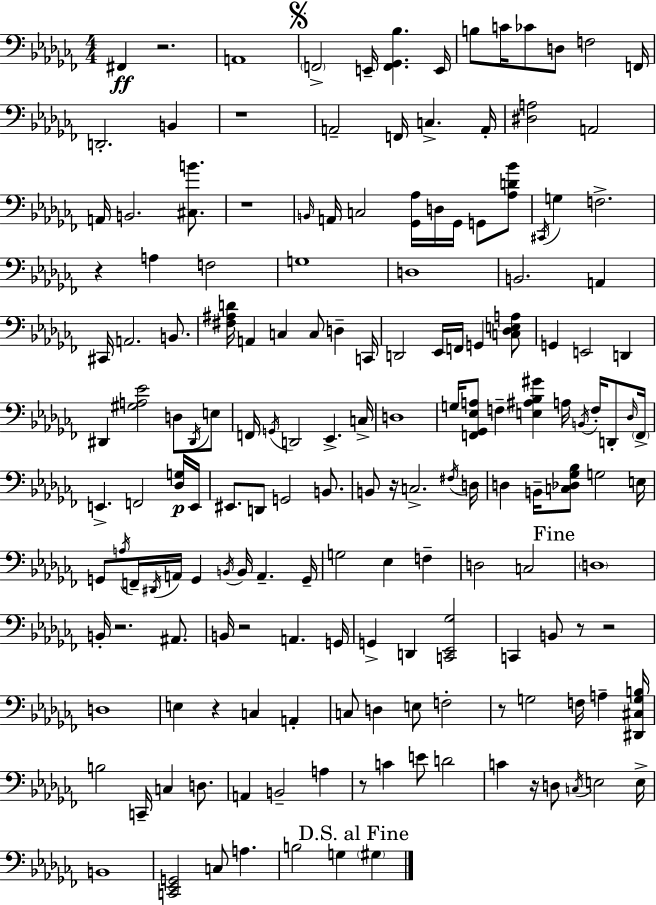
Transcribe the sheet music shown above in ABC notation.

X:1
T:
M:4/4
L:1/8
K:Abm clef=bass
!ff!^F,,2 z6 | =A,,8 !segno!| !accent!=F,,4 !tenuto!=E,,/2 [=F,,G,,B,]3 =E,,/2 | =B, =C/2 _C =D, =F,4 =F,,/2 |
.=D,,6 =B,,2 | z8 | !tenuto!=A,,4 =F,,/2 !accent!=C,3 .=A,,/2 | [^D,=A,]4 =A,,4 |
=A,,/2 =B,,6 [^C,=B]3/2 | z8 | {=B,,/2} =A,,/2 =C,4 [G,,_A,]/2 =D,/2 G,,/2 =G,, [_A,=D_B] | {/^C,,/2} =G,2 !accent!=F,6 |
z2 =A,2 =F,4 | =G,8 | =D,8 | =B,,6 =A,,2 |
^C,,/2 =A,,6 =B,,3/2 | [^F,^A,=D]/2 =A,,2 =C,2 =C, !tenuto!=D,2 =C,,/2 | =D,,4 E,,/2 =F,,/2 =G,,2 [=C,_D,=E,=A,] | =G,,2 =E,,4 =D,,2 |
^D,,2 [^G,=A,E]4 =D, {/^D,,/2} =E, | =F,,/2 {/=G,,/2} =D,,4 !accent!E,,3 !accent!=C,/2 | =D,8 | =G,/2 [=F,,_G,,E,=A,] !tenuto!=F,2 [=E,^A,B,^G]2 =A,/2 {/=B,,/2} .=F,/2 .=D,, {_D,/2} !accent!=F,,/2 |
!accent!=E,,3 =F,,4 !p![D,=G,]/2 =E,,/2 | ^E,,3/2 =D,, =G,,4 =B,,3/2 | =B,, z/2 !accent!=C,6 {/^F,/2} =D,/2 | =D,2 !tenuto!=B,,/2 [=C,_D,G,_B,] =G,4 =E,/2 |
=G,, {/=A,/2} !tenuto!=F,,/2 {/^D,,/2} =A,,/2 =G,,2 {/=B,,/2} =B,,/2 !tenuto!=A,,3 !tenuto!=G,,/2 | =G,4 E,2 !tenuto!=F,2 | =D,4 =C,4 "^Fine"| =D,8 |
.=B,,/2 z6 ^A,,3/2 | =B,,/2 z4 =A,,3 =G,,/2 | !accent!=G,,2 =D,,2 [=C,,E,,_G,]4 | =C,,2 =B,, z z4 |
=D,8 | =E,2 z2 =C,2 .=A,,2 | =C, =D,2 =E, .=F,4 | z =G,4 =F,/2 !tenuto!=A,2 [^D,,^C,=G,=B,]/2 |
=B,4 !tenuto!=C,,/2 =C,2 =D,3/2 | =A,,2 !tenuto!=B,,4 =A,2 | z =C2 =E =D4 | =C2 z/2 =D, {/=C,/2} =E,4 !accent!=E,/2 |
=B,,8 | [=C,,E,,=G,,]4 =C, =A,3 | =B,4 =G,2 ^G,2 "^D.S. al Fine"|]